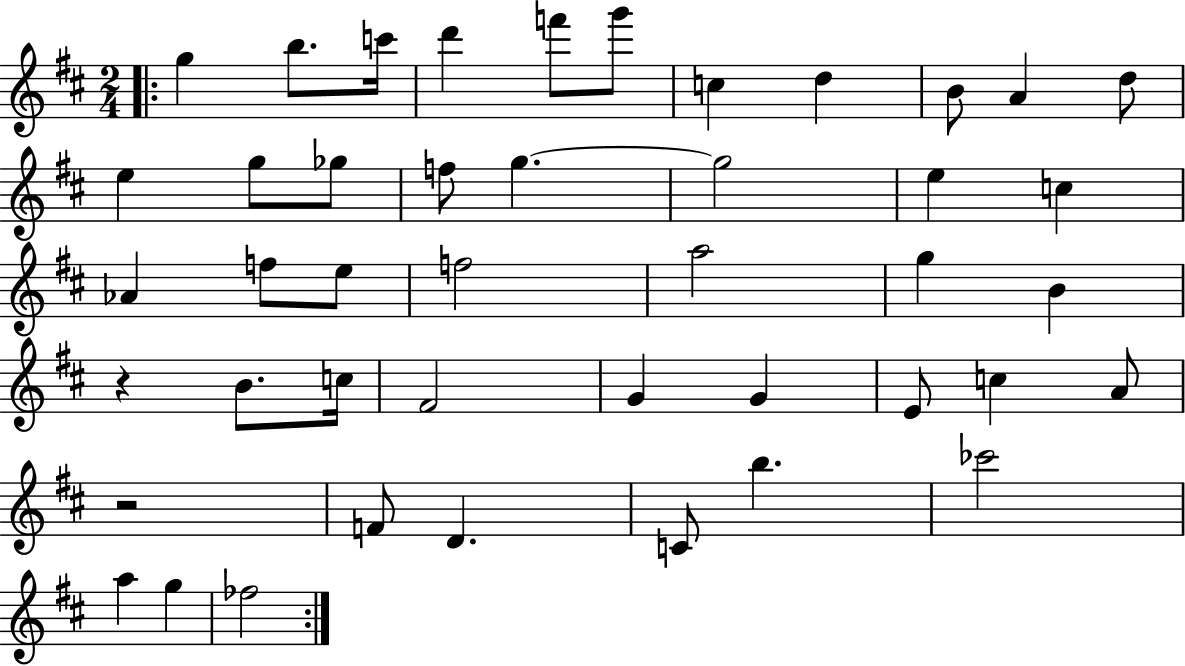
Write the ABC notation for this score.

X:1
T:
M:2/4
L:1/8
K:D
|: g2 b3/2 =c'/2 | d'2 =f' g' | =c2 d2 | B A2 d |
e2 g _g | =f g3- | g4 | e2 =c2 |
_A2 =f e | =f4 | a4 | g2 B2 |
z2 B3/2 =c/2 | F4 | G2 G2 | E =c2 A |
z4 | =F D3 | =C b3 | _c'4 |
a2 g2 | _f4 :|